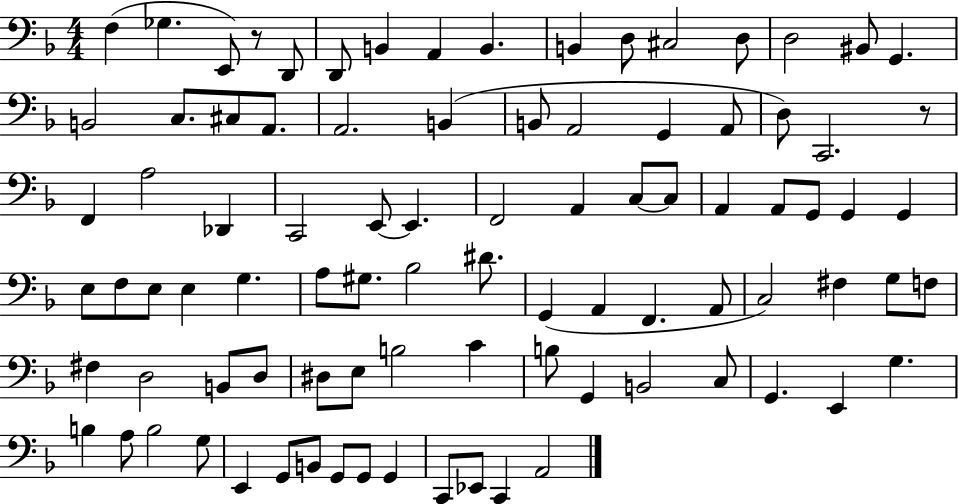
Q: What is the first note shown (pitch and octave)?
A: F3